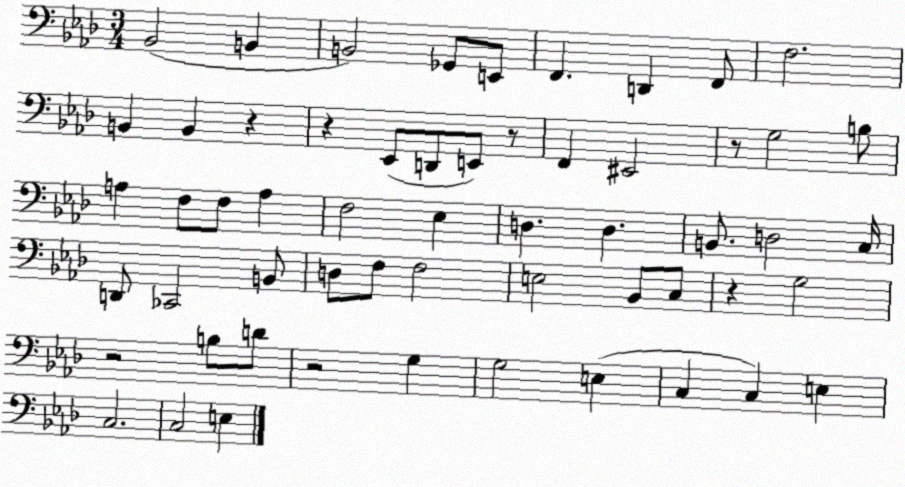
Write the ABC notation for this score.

X:1
T:
M:3/4
L:1/8
K:Ab clef=bass
(B,,4 =B,,2 | =B,,4) _G,, =E,, | F,,3 =D,,2 F,, | F,6 |
=B,,2 =B,,2 z2 | z2 (E,, =D,, =E,,) z | F,,2 ^E,,4 | z G,4 =B, |
=A,2 F, F, =A,2 | F,4 E,2 | =D,3 =D,3 | =B,,3/2 =D,4 C,/2 |
=D,, _C,,4 =B,, | =D, F, F,4 | =E,4 B,, C, | z2 G,4 |
z4 =B, =D | z4 G,2 | G,4 (=E,2 | C,2 C,2) =E,2 |
C,6 | C,4 =E,2 |]